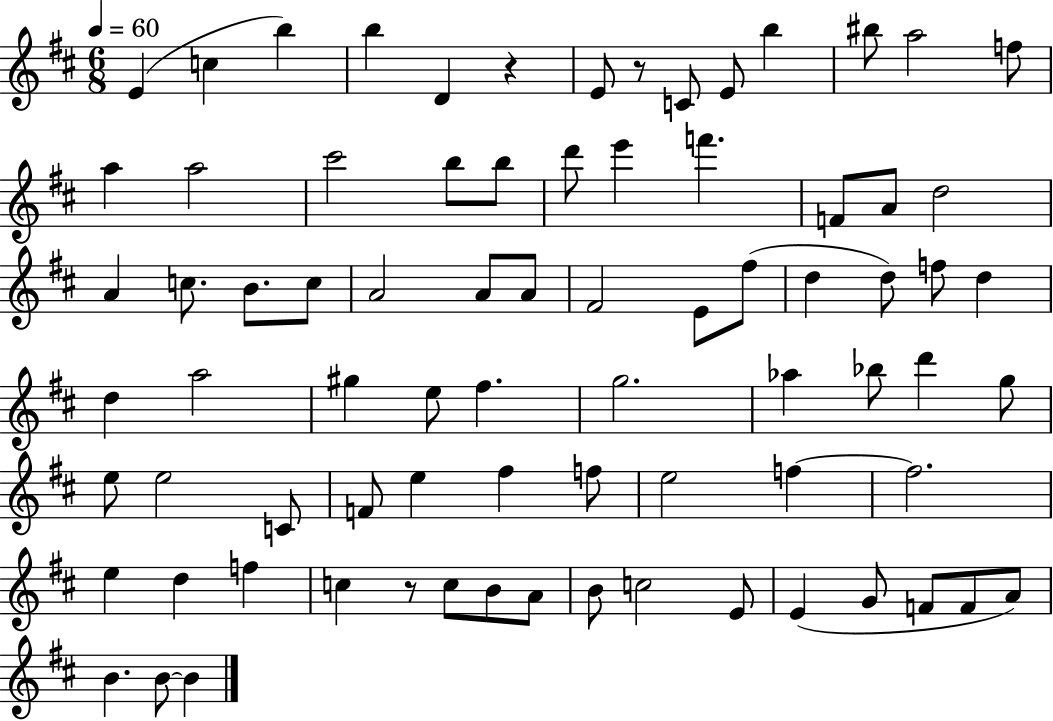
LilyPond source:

{
  \clef treble
  \numericTimeSignature
  \time 6/8
  \key d \major
  \tempo 4 = 60
  e'4( c''4 b''4) | b''4 d'4 r4 | e'8 r8 c'8 e'8 b''4 | bis''8 a''2 f''8 | \break a''4 a''2 | cis'''2 b''8 b''8 | d'''8 e'''4 f'''4. | f'8 a'8 d''2 | \break a'4 c''8. b'8. c''8 | a'2 a'8 a'8 | fis'2 e'8 fis''8( | d''4 d''8) f''8 d''4 | \break d''4 a''2 | gis''4 e''8 fis''4. | g''2. | aes''4 bes''8 d'''4 g''8 | \break e''8 e''2 c'8 | f'8 e''4 fis''4 f''8 | e''2 f''4~ | f''2. | \break e''4 d''4 f''4 | c''4 r8 c''8 b'8 a'8 | b'8 c''2 e'8 | e'4( g'8 f'8 f'8 a'8) | \break b'4. b'8~ b'4 | \bar "|."
}